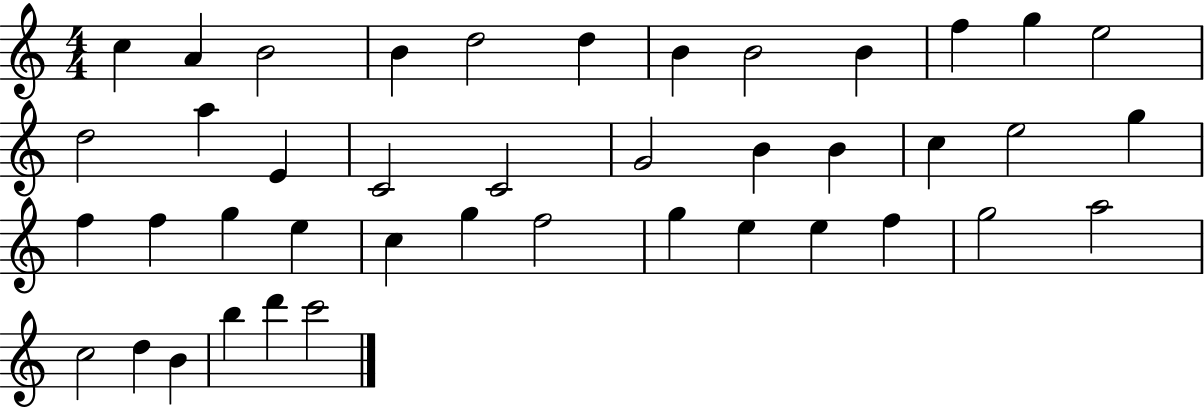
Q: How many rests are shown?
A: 0